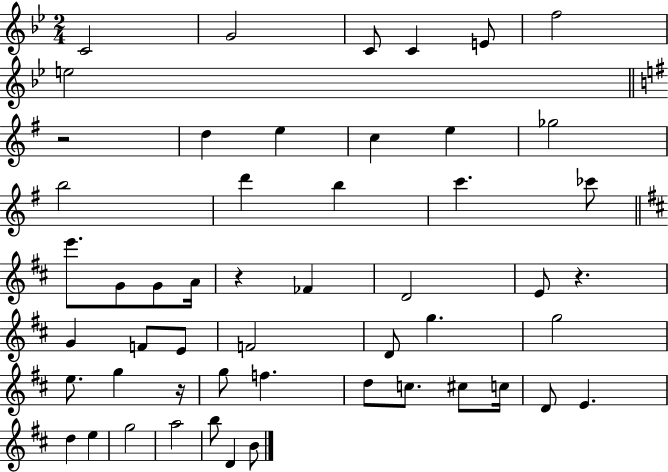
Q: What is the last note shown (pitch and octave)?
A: B4